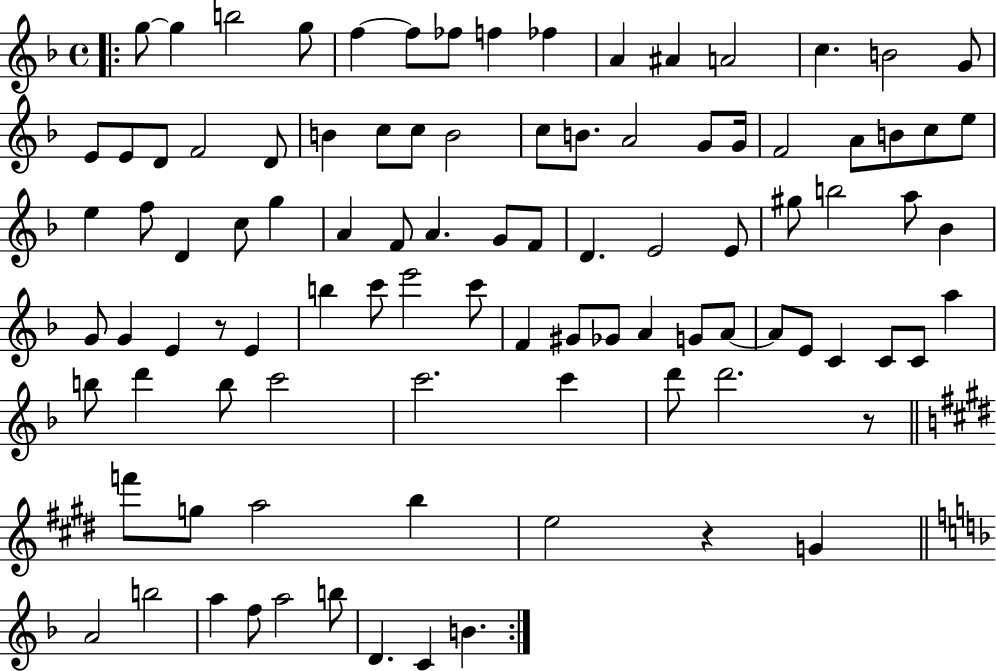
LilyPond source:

{
  \clef treble
  \time 4/4
  \defaultTimeSignature
  \key f \major
  \repeat volta 2 { \bar ".|:" g''8~ g''4 b''2 g''8 | f''4~ f''8 fes''8 f''4 fes''4 | a'4 ais'4 a'2 | c''4. b'2 g'8 | \break e'8 e'8 d'8 f'2 d'8 | b'4 c''8 c''8 b'2 | c''8 b'8. a'2 g'8 g'16 | f'2 a'8 b'8 c''8 e''8 | \break e''4 f''8 d'4 c''8 g''4 | a'4 f'8 a'4. g'8 f'8 | d'4. e'2 e'8 | gis''8 b''2 a''8 bes'4 | \break g'8 g'4 e'4 r8 e'4 | b''4 c'''8 e'''2 c'''8 | f'4 gis'8 ges'8 a'4 g'8 a'8~ | a'8 e'8 c'4 c'8 c'8 a''4 | \break b''8 d'''4 b''8 c'''2 | c'''2. c'''4 | d'''8 d'''2. r8 | \bar "||" \break \key e \major f'''8 g''8 a''2 b''4 | e''2 r4 g'4 | \bar "||" \break \key f \major a'2 b''2 | a''4 f''8 a''2 b''8 | d'4. c'4 b'4. | }
}